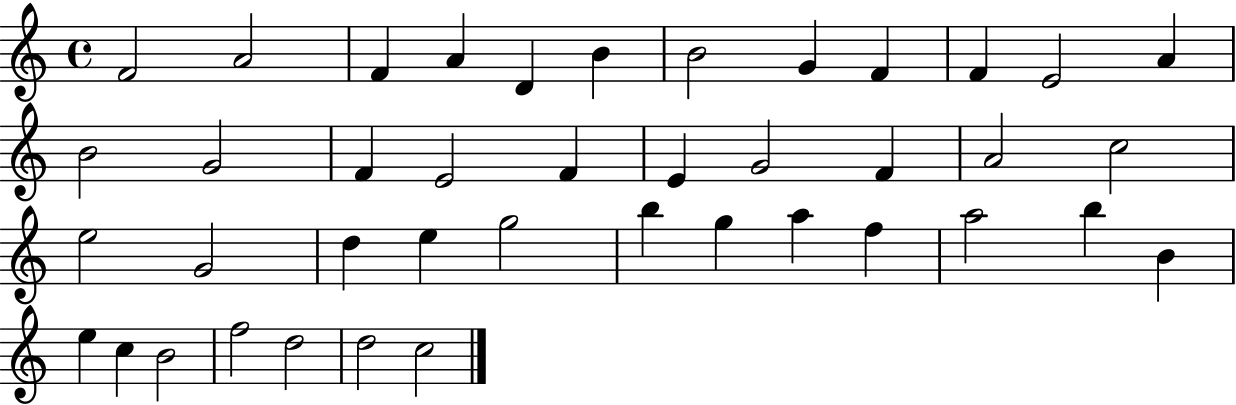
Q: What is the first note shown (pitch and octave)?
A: F4